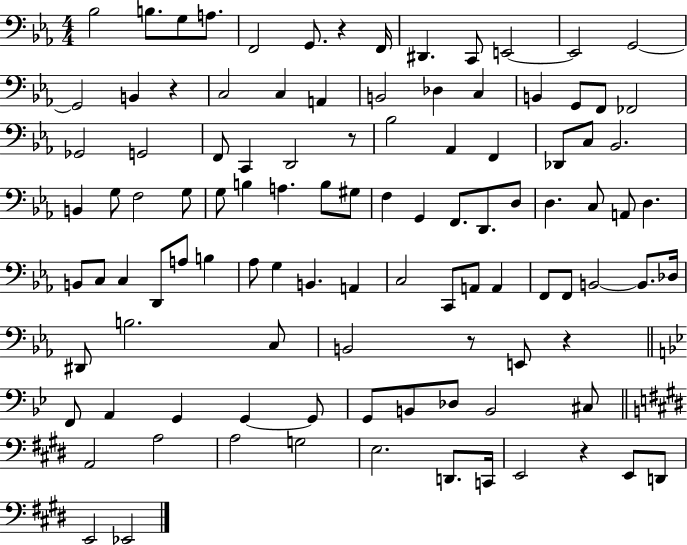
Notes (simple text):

Bb3/h B3/e. G3/e A3/e. F2/h G2/e. R/q F2/s D#2/q. C2/e E2/h E2/h G2/h G2/h B2/q R/q C3/h C3/q A2/q B2/h Db3/q C3/q B2/q G2/e F2/e Fb2/h Gb2/h G2/h F2/e C2/q D2/h R/e Bb3/h Ab2/q F2/q Db2/e C3/e Bb2/h. B2/q G3/e F3/h G3/e G3/e B3/q A3/q. B3/e G#3/e F3/q G2/q F2/e. D2/e. D3/e D3/q. C3/e A2/e D3/q. B2/e C3/e C3/q D2/e A3/e B3/q Ab3/e G3/q B2/q. A2/q C3/h C2/e A2/e A2/q F2/e F2/e B2/h B2/e. Db3/s D#2/e B3/h. C3/e B2/h R/e E2/e R/q F2/e A2/q G2/q G2/q G2/e G2/e B2/e Db3/e B2/h C#3/e A2/h A3/h A3/h G3/h E3/h. D2/e. C2/s E2/h R/q E2/e D2/e E2/h Eb2/h